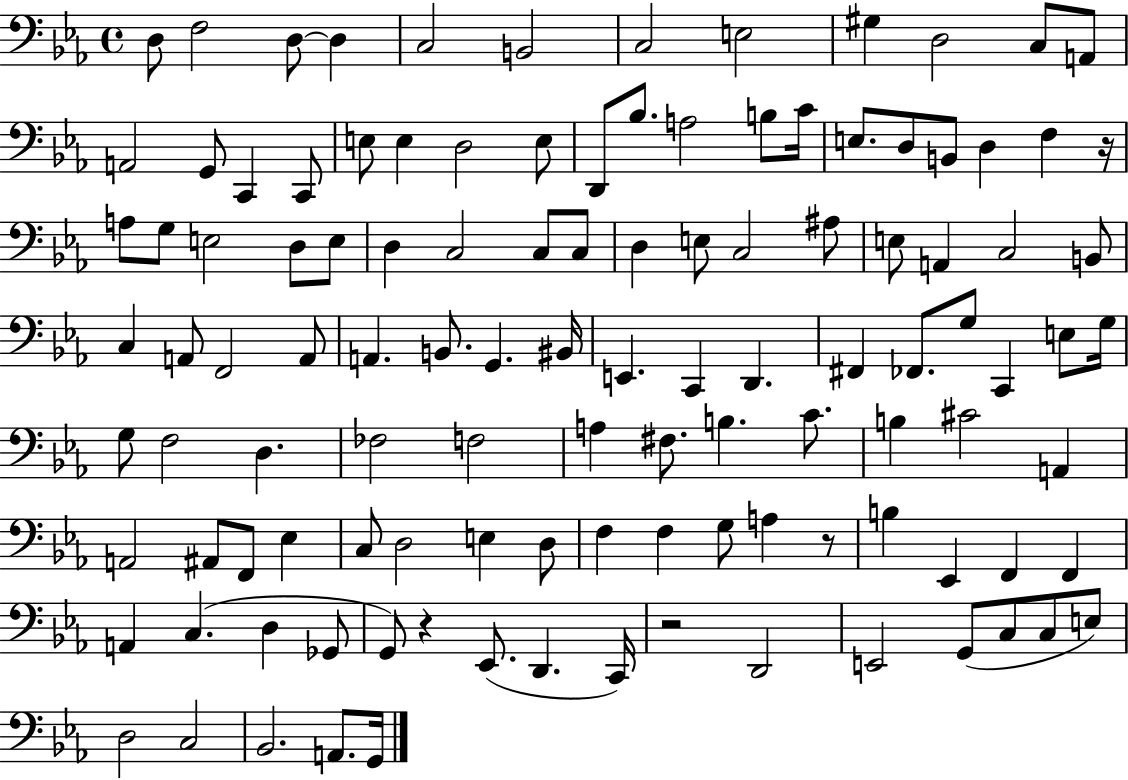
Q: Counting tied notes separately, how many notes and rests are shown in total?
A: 115